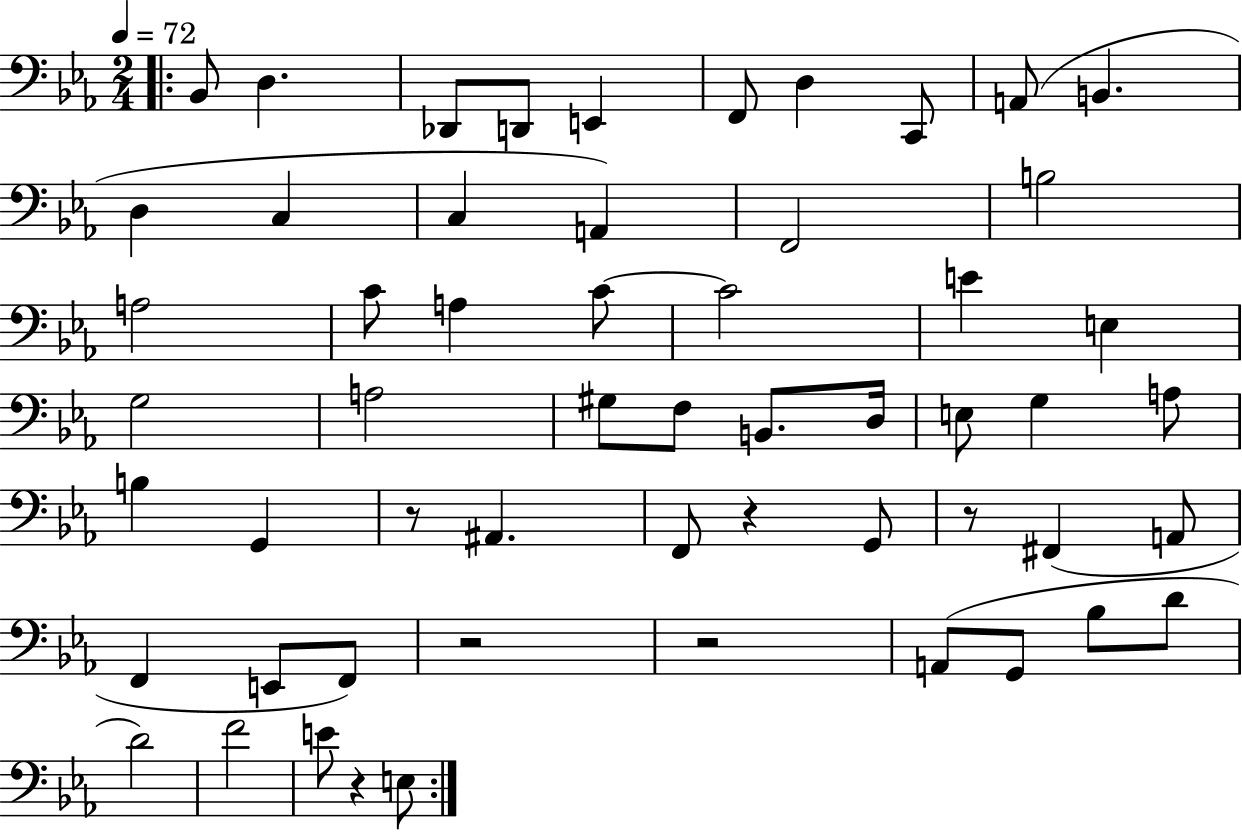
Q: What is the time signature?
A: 2/4